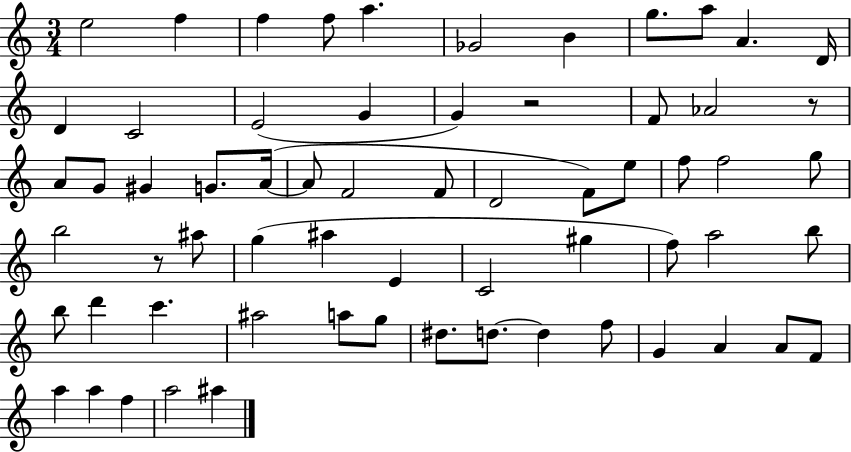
{
  \clef treble
  \numericTimeSignature
  \time 3/4
  \key c \major
  e''2 f''4 | f''4 f''8 a''4. | ges'2 b'4 | g''8. a''8 a'4. d'16 | \break d'4 c'2 | e'2( g'4 | g'4) r2 | f'8 aes'2 r8 | \break a'8 g'8 gis'4 g'8. a'16~( | a'8 f'2 f'8 | d'2 f'8) e''8 | f''8 f''2 g''8 | \break b''2 r8 ais''8 | g''4( ais''4 e'4 | c'2 gis''4 | f''8) a''2 b''8 | \break b''8 d'''4 c'''4. | ais''2 a''8 g''8 | dis''8. d''8.~ d''4 f''8 | g'4 a'4 a'8 f'8 | \break a''4 a''4 f''4 | a''2 ais''4 | \bar "|."
}